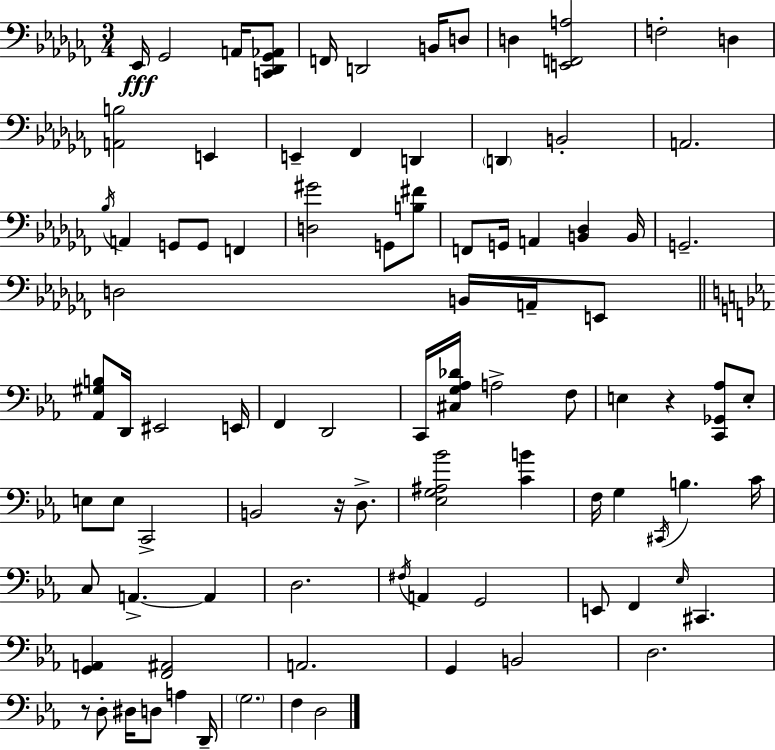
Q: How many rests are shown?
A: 3